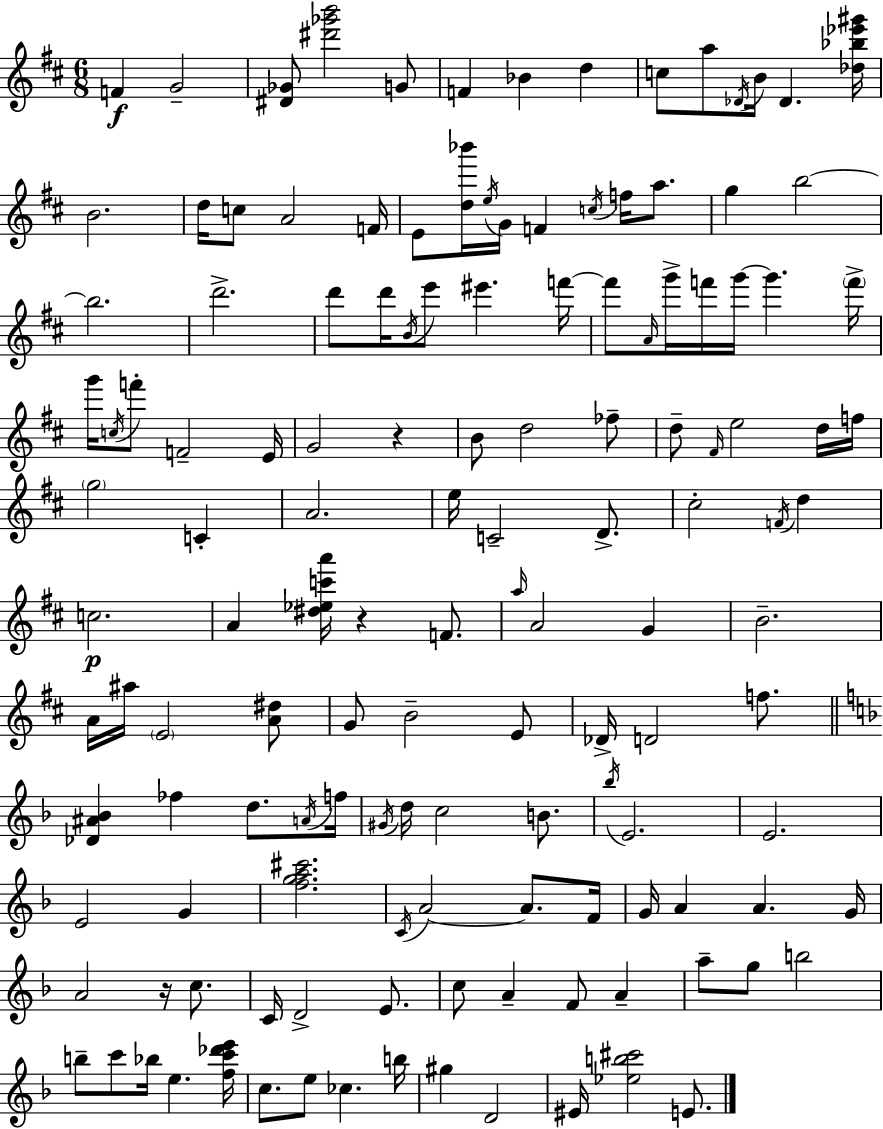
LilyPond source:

{
  \clef treble
  \numericTimeSignature
  \time 6/8
  \key d \major
  f'4\f g'2-- | <dis' ges'>8 <dis''' ges''' b'''>2 g'8 | f'4 bes'4 d''4 | c''8 a''8 \acciaccatura { des'16 } b'16 des'4. <des'' bes'' ees''' gis'''>16 | \break b'2. | d''16 c''8 a'2 f'16 | e'8 <d'' bes'''>16 \acciaccatura { e''16 } g'16 f'4 \acciaccatura { c''16 } f''16 a''8. | g''4 b''2~ | \break b''2. | d'''2.-> | d'''8 d'''16 \acciaccatura { b'16 } e'''8 eis'''4. f'''16~ | f'''8 \grace { a'16 } g'''16-> f'''16 g'''16~ g'''4. \parenthesize f'''16-> | \break g'''16 \acciaccatura { c''16 } f'''8-. f'2-- e'16 | g'2 r4 | b'8 d''2 fes''8-- | d''8-- \grace { fis'16 } e''2 d''16 f''16 | \break \parenthesize g''2 c'4-. | a'2. | e''16 c'2-- d'8.-> | cis''2-. \acciaccatura { f'16 } d''4 | \break c''2.\p | a'4 <dis'' ees'' c''' a'''>16 r4 f'8. | \grace { a''16 } a'2 g'4 | b'2.-- | \break a'16 ais''16 \parenthesize e'2 <a' dis''>8 | g'8 b'2-- e'8 | des'16-> d'2 f''8. | \bar "||" \break \key f \major <des' ais' bes'>4 fes''4 d''8. \acciaccatura { a'16 } f''16 | \acciaccatura { gis'16 } d''16 c''2 b'8. | \acciaccatura { bes''16 } e'2. | e'2. | \break e'2 g'4 | <f'' g'' a'' cis'''>2. | \acciaccatura { c'16 } a'2~ a'8. f'16 | g'16 a'4 a'4. g'16 | \break a'2 r16 c''8. | c'16 d'2-> e'8. | c''8 a'4-- f'8 a'4-- | a''8-- g''8 b''2 | \break b''8-- c'''8 bes''16 e''4. <f'' c''' des''' e'''>16 | c''8. e''8 ces''4. b''16 | gis''4 d'2 | eis'16 <ees'' b'' cis'''>2 e'8. | \break \bar "|."
}